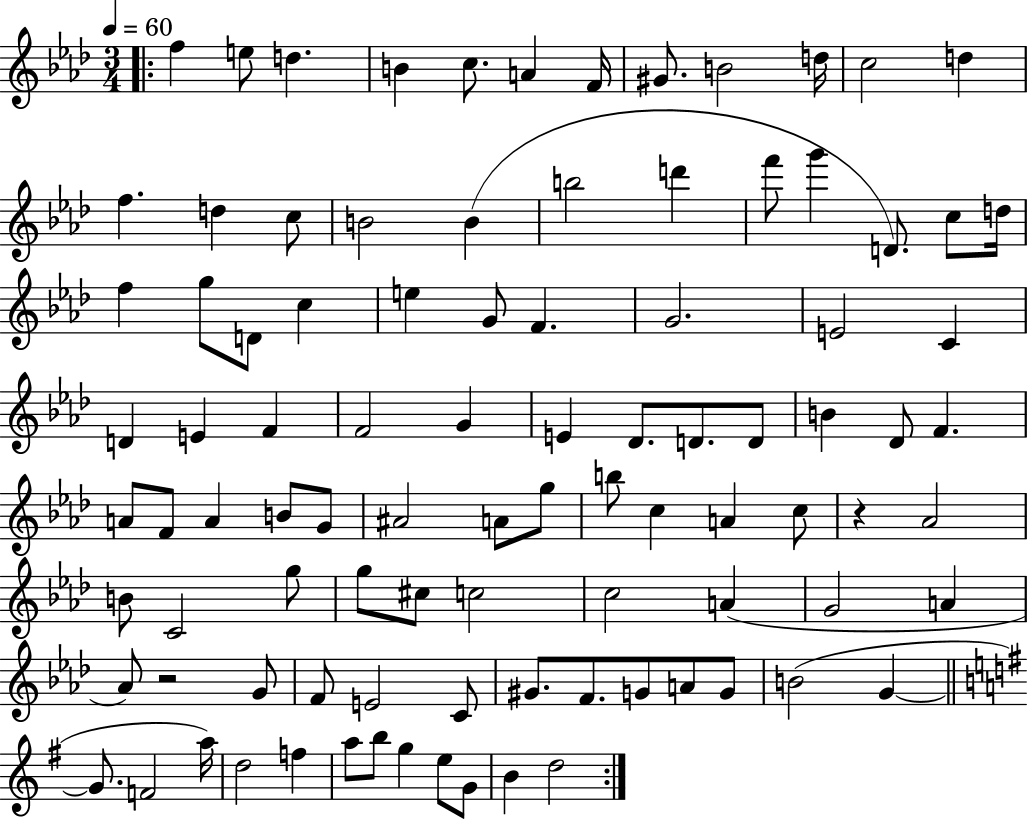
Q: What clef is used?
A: treble